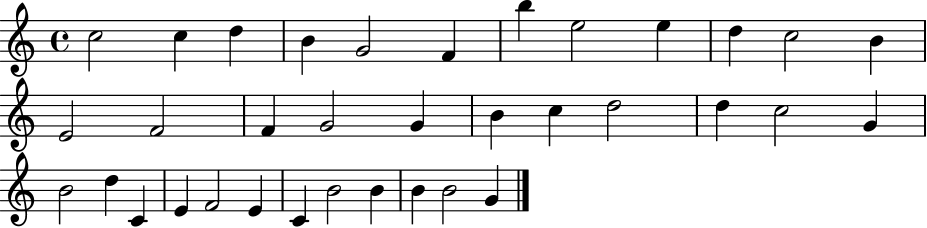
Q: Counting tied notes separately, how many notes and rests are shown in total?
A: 35